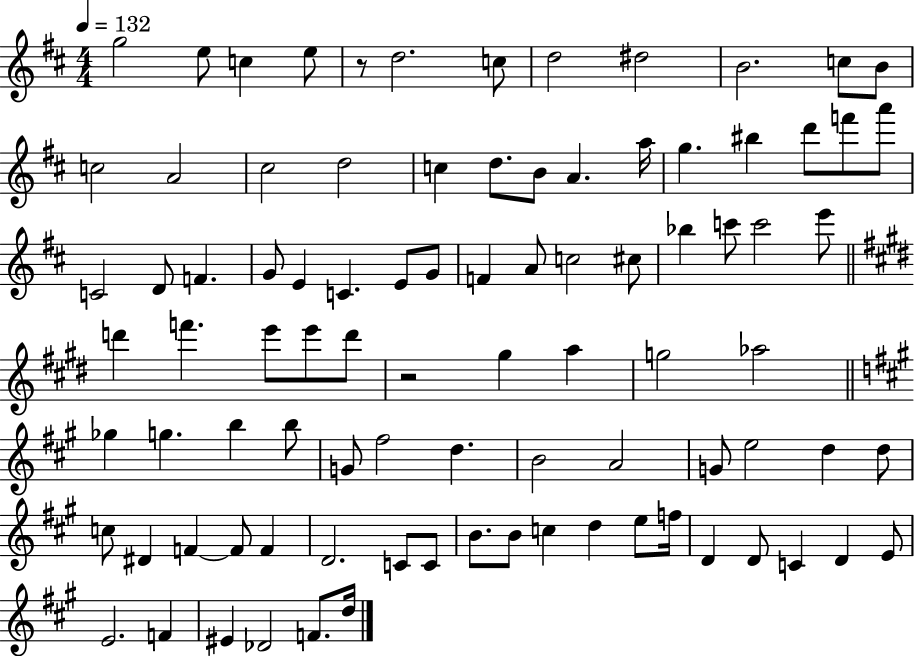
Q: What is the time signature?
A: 4/4